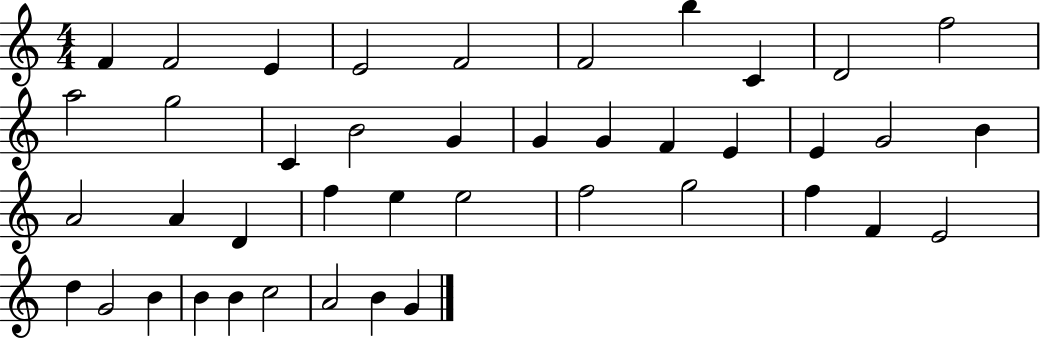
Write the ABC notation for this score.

X:1
T:
M:4/4
L:1/8
K:C
F2 F4 E2 | E4 F4 | F4 b2 C2 | D4 f4 |
a4 g4 | C2 B4 G2 | G2 G2 F2 E2 | E2 G4 B2 |
A4 A2 D2 | f2 e2 e4 | f4 g4 | f2 F2 E4 |
d2 G4 B2 | B2 B2 c4 | A4 B2 G2 |]